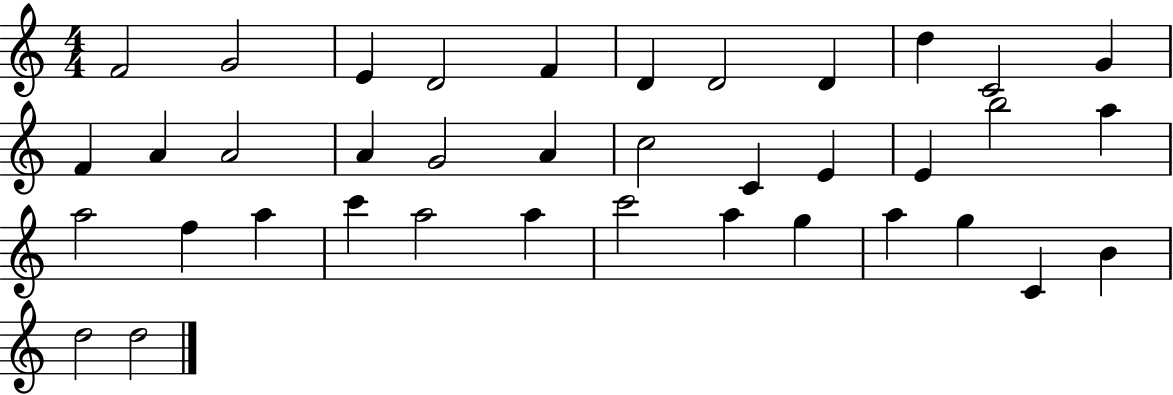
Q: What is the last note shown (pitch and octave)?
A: D5